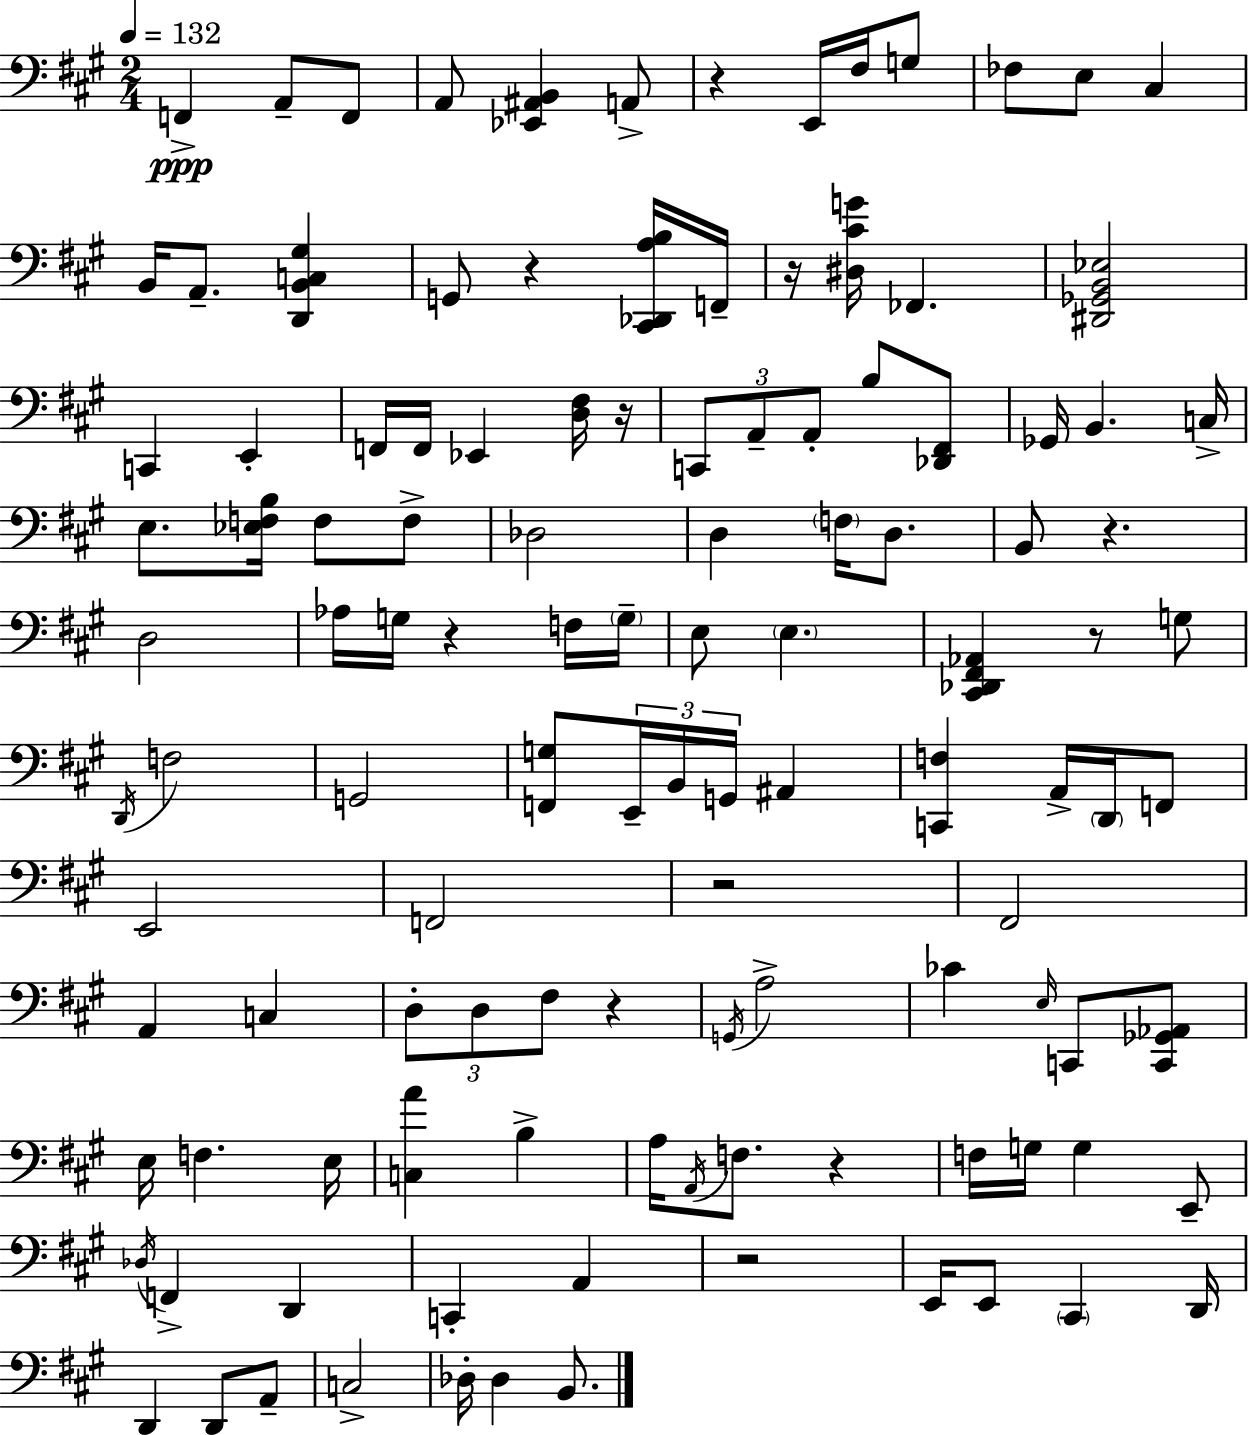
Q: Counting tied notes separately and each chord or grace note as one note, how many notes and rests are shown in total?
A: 118